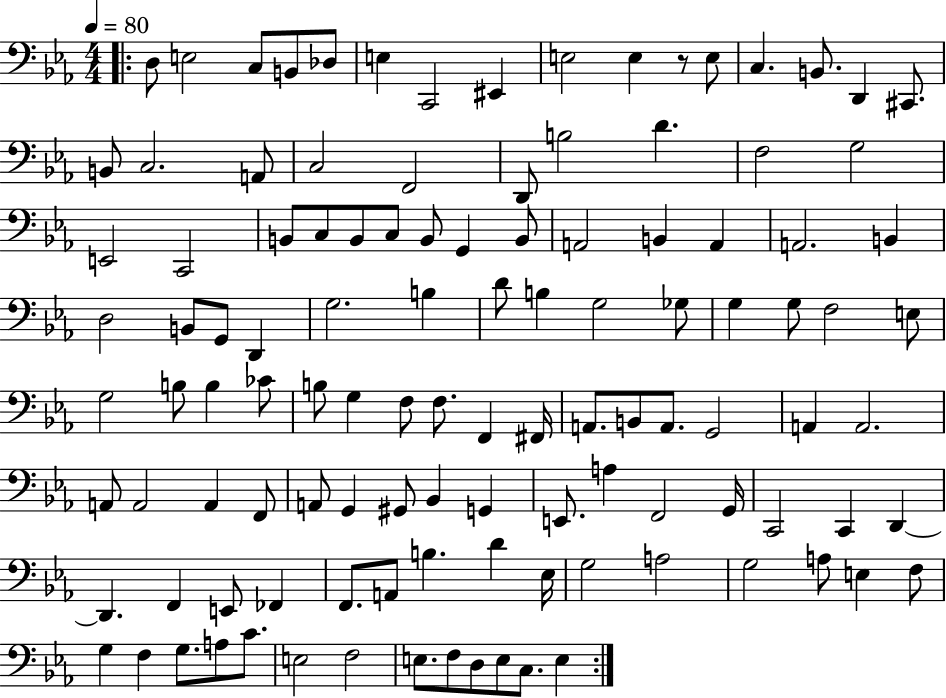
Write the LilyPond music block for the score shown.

{
  \clef bass
  \numericTimeSignature
  \time 4/4
  \key ees \major
  \tempo 4 = 80
  \repeat volta 2 { \bar ".|:" d8 e2 c8 b,8 des8 | e4 c,2 eis,4 | e2 e4 r8 e8 | c4. b,8. d,4 cis,8. | \break b,8 c2. a,8 | c2 f,2 | d,8 b2 d'4. | f2 g2 | \break e,2 c,2 | b,8 c8 b,8 c8 b,8 g,4 b,8 | a,2 b,4 a,4 | a,2. b,4 | \break d2 b,8 g,8 d,4 | g2. b4 | d'8 b4 g2 ges8 | g4 g8 f2 e8 | \break g2 b8 b4 ces'8 | b8 g4 f8 f8. f,4 fis,16 | a,8. b,8 a,8. g,2 | a,4 a,2. | \break a,8 a,2 a,4 f,8 | a,8 g,4 gis,8 bes,4 g,4 | e,8. a4 f,2 g,16 | c,2 c,4 d,4~ | \break d,4. f,4 e,8 fes,4 | f,8. a,8 b4. d'4 ees16 | g2 a2 | g2 a8 e4 f8 | \break g4 f4 g8. a8 c'8. | e2 f2 | e8. f8 d8 e8 c8. e4 | }
}